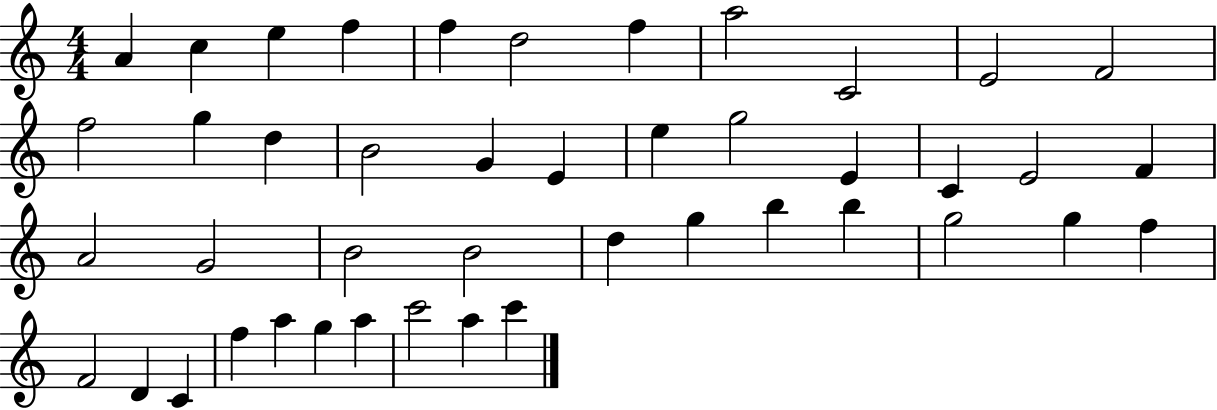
A4/q C5/q E5/q F5/q F5/q D5/h F5/q A5/h C4/h E4/h F4/h F5/h G5/q D5/q B4/h G4/q E4/q E5/q G5/h E4/q C4/q E4/h F4/q A4/h G4/h B4/h B4/h D5/q G5/q B5/q B5/q G5/h G5/q F5/q F4/h D4/q C4/q F5/q A5/q G5/q A5/q C6/h A5/q C6/q